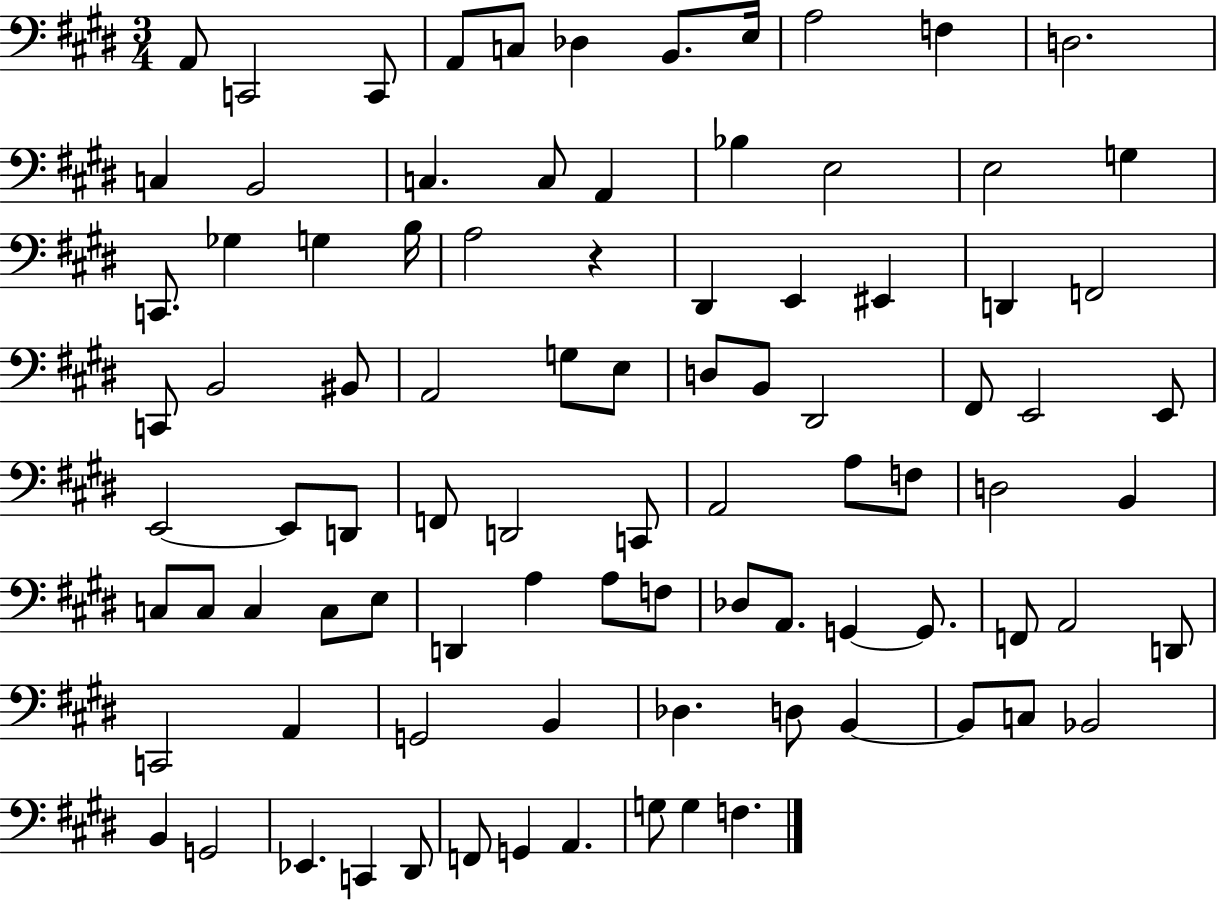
A2/e C2/h C2/e A2/e C3/e Db3/q B2/e. E3/s A3/h F3/q D3/h. C3/q B2/h C3/q. C3/e A2/q Bb3/q E3/h E3/h G3/q C2/e. Gb3/q G3/q B3/s A3/h R/q D#2/q E2/q E#2/q D2/q F2/h C2/e B2/h B#2/e A2/h G3/e E3/e D3/e B2/e D#2/h F#2/e E2/h E2/e E2/h E2/e D2/e F2/e D2/h C2/e A2/h A3/e F3/e D3/h B2/q C3/e C3/e C3/q C3/e E3/e D2/q A3/q A3/e F3/e Db3/e A2/e. G2/q G2/e. F2/e A2/h D2/e C2/h A2/q G2/h B2/q Db3/q. D3/e B2/q B2/e C3/e Bb2/h B2/q G2/h Eb2/q. C2/q D#2/e F2/e G2/q A2/q. G3/e G3/q F3/q.